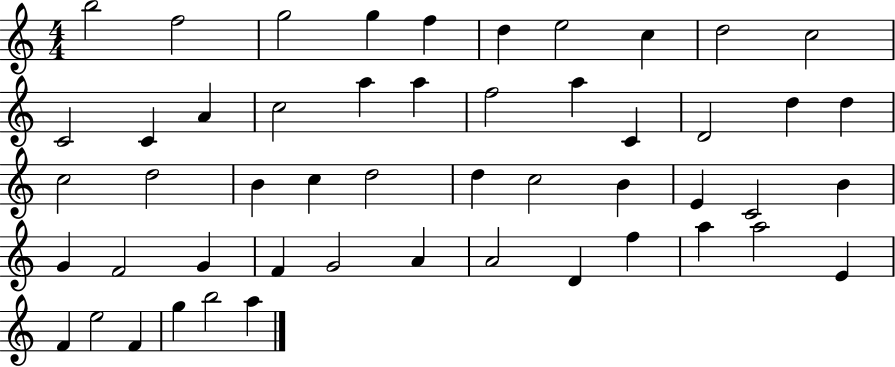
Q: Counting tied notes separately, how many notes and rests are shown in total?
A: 51